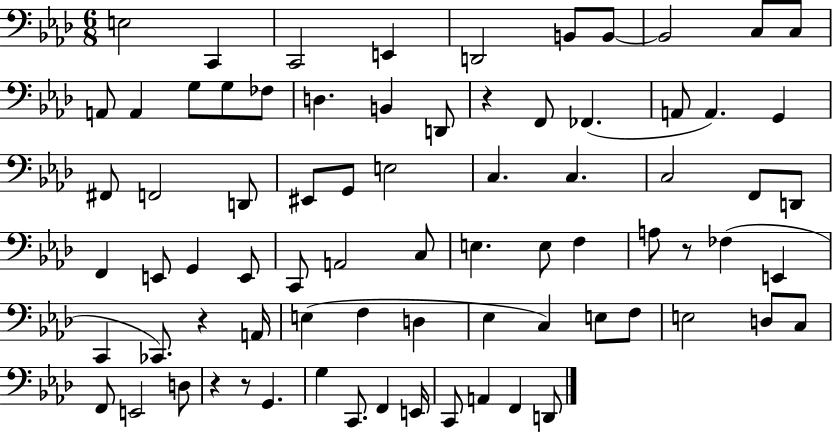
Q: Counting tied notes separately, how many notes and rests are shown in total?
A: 77